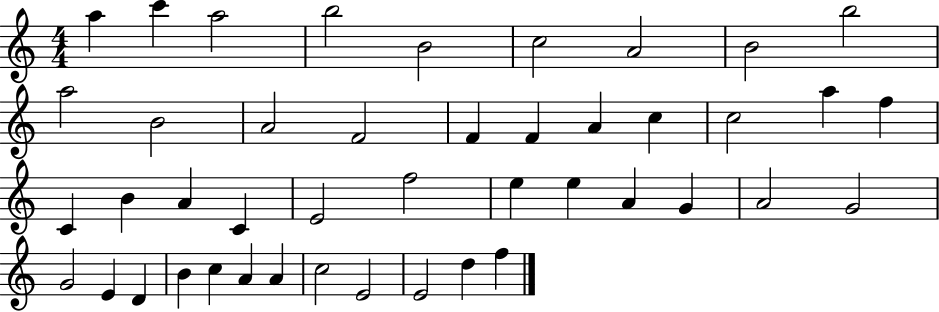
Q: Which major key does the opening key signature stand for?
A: C major